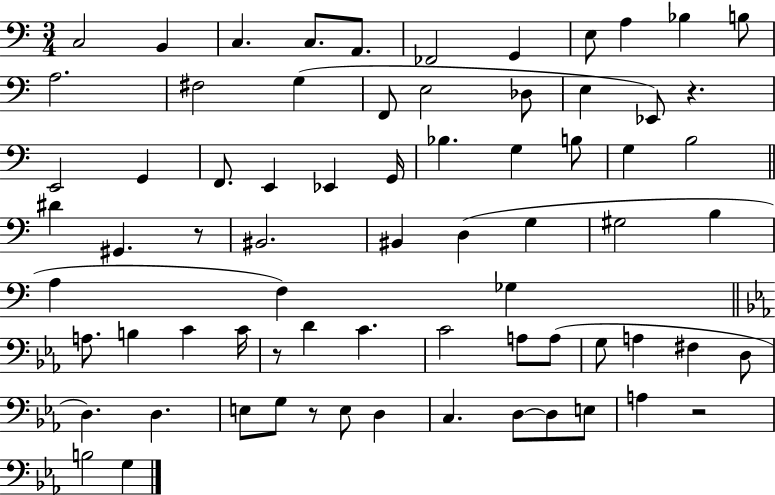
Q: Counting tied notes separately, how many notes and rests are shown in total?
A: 72